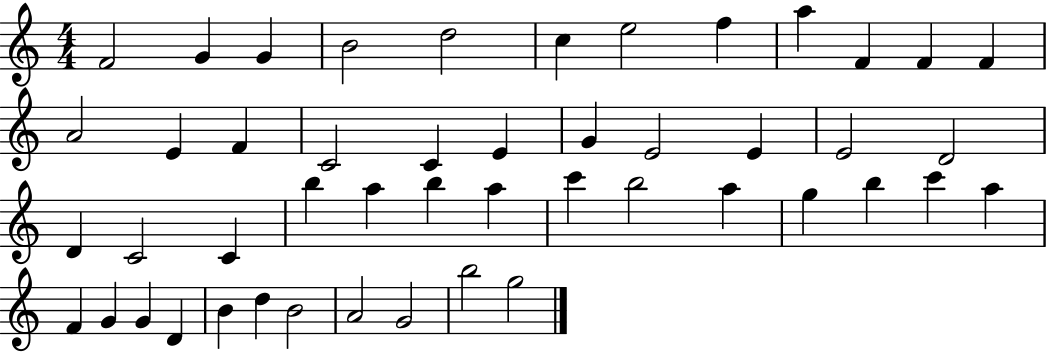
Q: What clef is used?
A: treble